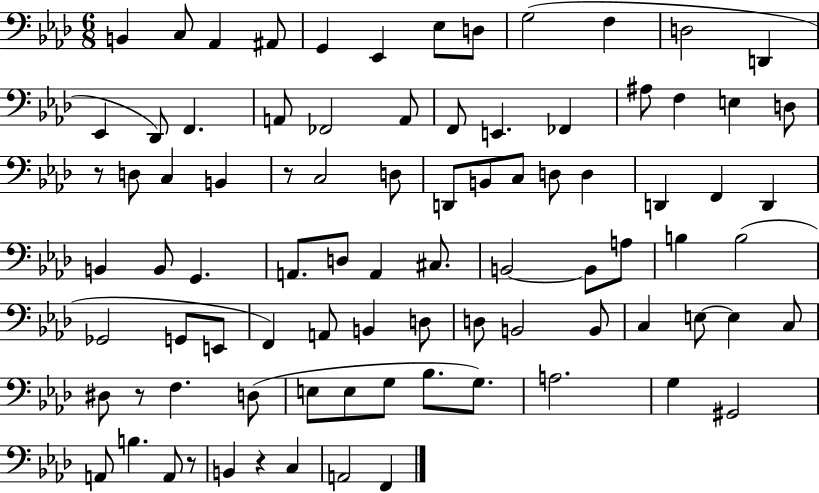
{
  \clef bass
  \numericTimeSignature
  \time 6/8
  \key aes \major
  b,4 c8 aes,4 ais,8 | g,4 ees,4 ees8 d8 | g2( f4 | d2 d,4 | \break ees,4 des,8) f,4. | a,8 fes,2 a,8 | f,8 e,4. fes,4 | ais8 f4 e4 d8 | \break r8 d8 c4 b,4 | r8 c2 d8 | d,8 b,8 c8 d8 d4 | d,4 f,4 d,4 | \break b,4 b,8 g,4. | a,8. d8 a,4 cis8. | b,2~ b,8 a8 | b4 b2( | \break ges,2 g,8 e,8 | f,4) a,8 b,4 d8 | d8 b,2 b,8 | c4 e8~ e4 c8 | \break dis8 r8 f4. d8( | e8 e8 g8 bes8. g8.) | a2. | g4 gis,2 | \break a,8 b4. a,8 r8 | b,4 r4 c4 | a,2 f,4 | \bar "|."
}